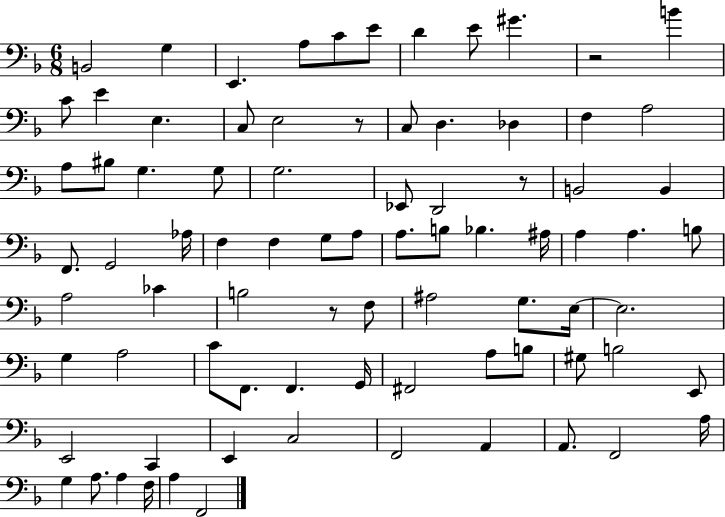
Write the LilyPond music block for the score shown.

{
  \clef bass
  \numericTimeSignature
  \time 6/8
  \key f \major
  b,2 g4 | e,4. a8 c'8 e'8 | d'4 e'8 gis'4. | r2 b'4 | \break c'8 e'4 e4. | c8 e2 r8 | c8 d4. des4 | f4 a2 | \break a8 bis8 g4. g8 | g2. | ees,8 d,2 r8 | b,2 b,4 | \break f,8. g,2 aes16 | f4 f4 g8 a8 | a8. b8 bes4. ais16 | a4 a4. b8 | \break a2 ces'4 | b2 r8 f8 | ais2 g8. e16~ | e2. | \break g4 a2 | c'8 f,8. f,4. g,16 | fis,2 a8 b8 | gis8 b2 e,8 | \break e,2 c,4 | e,4 c2 | f,2 a,4 | a,8. f,2 a16 | \break g4 a8. a4 f16 | a4 f,2 | \bar "|."
}